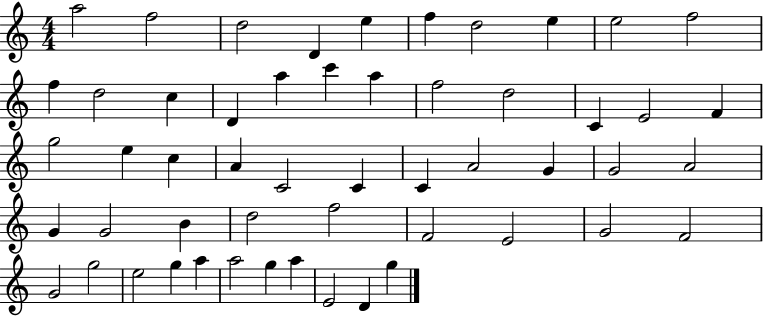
{
  \clef treble
  \numericTimeSignature
  \time 4/4
  \key c \major
  a''2 f''2 | d''2 d'4 e''4 | f''4 d''2 e''4 | e''2 f''2 | \break f''4 d''2 c''4 | d'4 a''4 c'''4 a''4 | f''2 d''2 | c'4 e'2 f'4 | \break g''2 e''4 c''4 | a'4 c'2 c'4 | c'4 a'2 g'4 | g'2 a'2 | \break g'4 g'2 b'4 | d''2 f''2 | f'2 e'2 | g'2 f'2 | \break g'2 g''2 | e''2 g''4 a''4 | a''2 g''4 a''4 | e'2 d'4 g''4 | \break \bar "|."
}